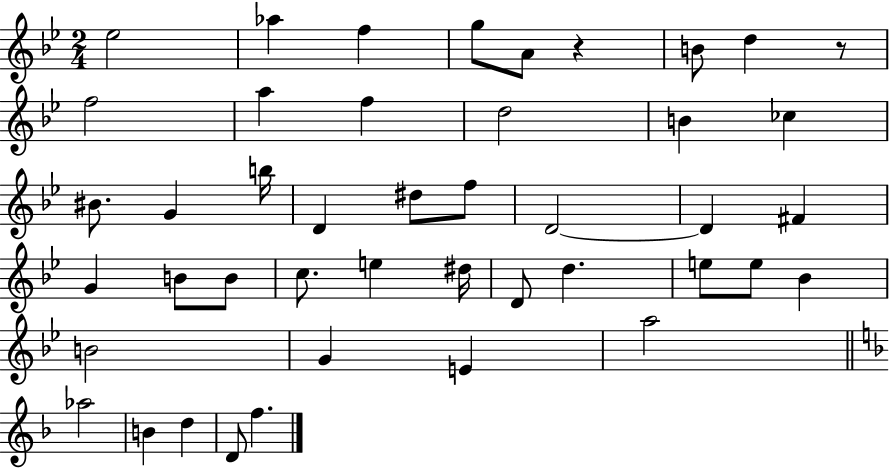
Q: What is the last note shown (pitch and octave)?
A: F5